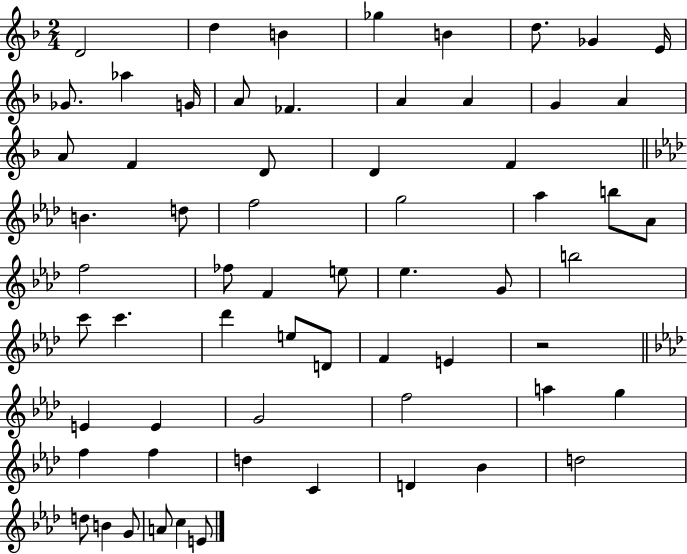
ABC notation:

X:1
T:
M:2/4
L:1/8
K:F
D4 | d2 =B2 | _g2 =B2 | d3/2 _G2 E/2 |
_G3/2 _a2 =G/2 | A _F3 | A2 A2 | G2 A2 |
A F2 D | D2 F2 ||
K:Fm
=B3 =d | f4 | g4 | a2 =b A |
f4 | _f =F2 =e | e3 G | =b4 |
c' c'3 | d'2 =e =D | F2 =E2 | z4 ||
K:Ab
=E2 =E2 | G4 | f4 | =a2 g2 |
f2 f2 | =d2 C2 | =D2 B2 | =d4 |
=d =B2 G | =A c2 =E |]